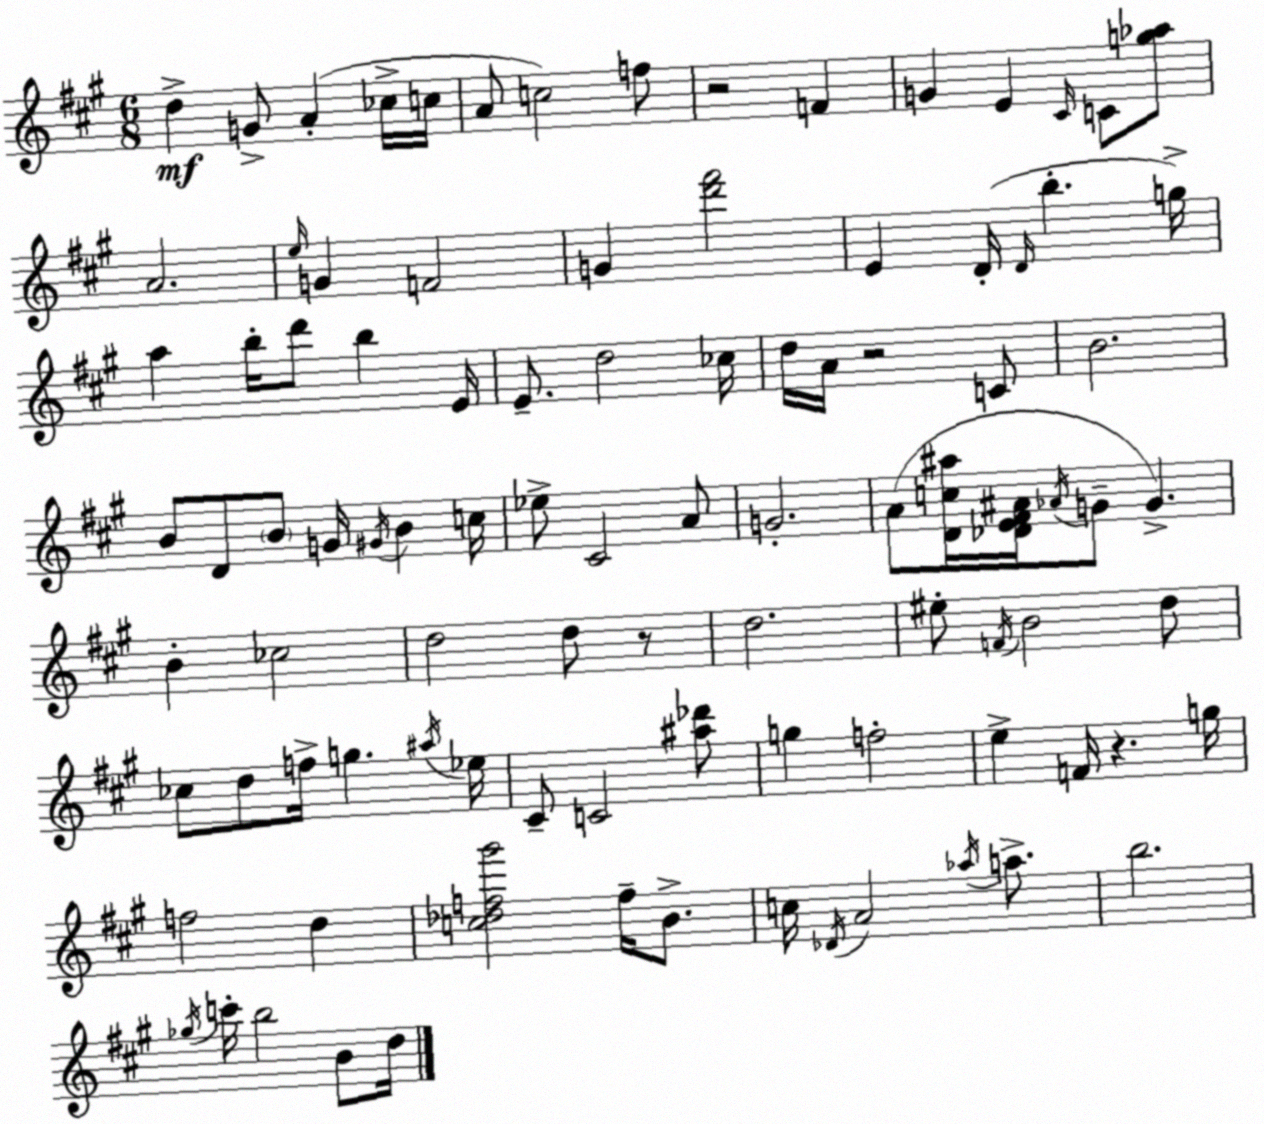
X:1
T:
M:6/8
L:1/8
K:A
!mf!!accent!d2 !accent!=G (.A2 !accent!_c/2 =c/2 | A =c4) =f | z4 =F2 | =G2 E2 {C/2} =C [=g_a] |
A6 | {e/2} =G2 =F4 | =G2 [d'f']4 | E2 (.D/2 {D/2} .b3 !accent!=g/2) |
a2 .b/2 d' b2 E/2 | !tenuto!E3/2 d4 _c/2 | d/2 A/2 z4 =C | B6 |
B D B =G/2 {/^G/2} B2 =c/2 | !accent!_e C4 A | .=G6 | (A [D=c^a]/2 [_DEF^A]/2 {/_A/2} !tenuto!=G !accent!=G3) |
.B2 _c4 | d4 d z | d6 | .^e {/=F/2} B4 d |
_c d !accent!=f/2 =g3 {/^a/2} _e/2 | !tenuto!C =C4 [^a_d'] | =g2 .=f4 | !accent!e2 =F/2 z3 =g/2 |
=f4 d2 | [=c_d=fg']4 !tenuto!=f/2 !accent!B3/2 | =c/2 {/_D/2} A4 {/_a/2} !accent!=a3/2 | b6 |
{/_g/2} .=c'/2 b4 B d/2 |]